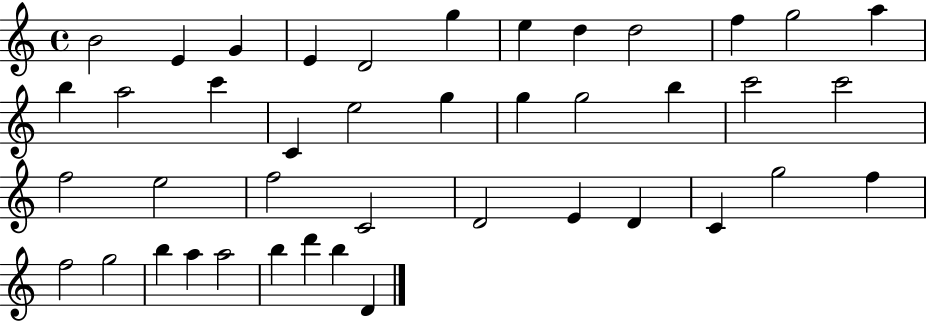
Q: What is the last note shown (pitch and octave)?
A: D4